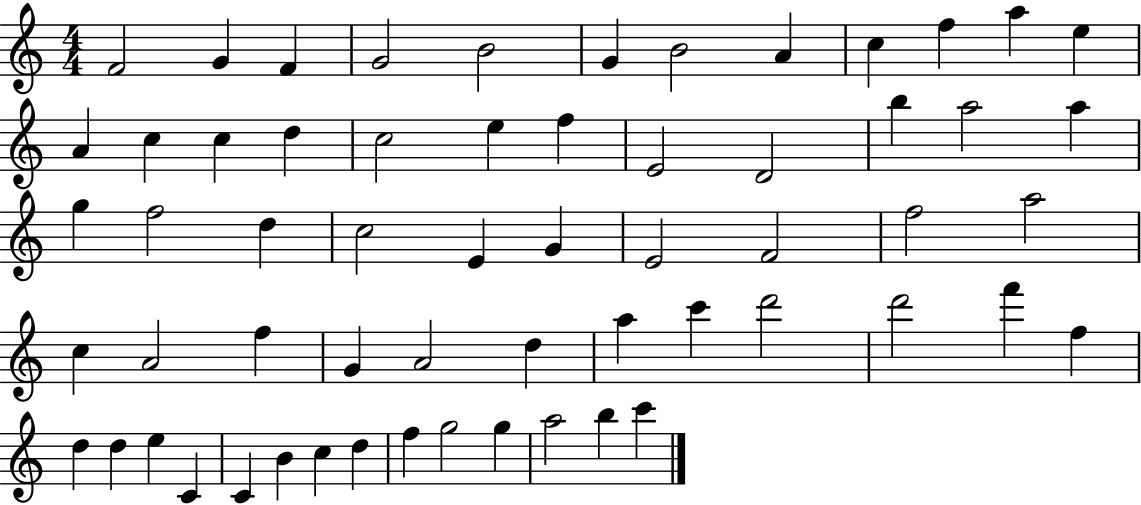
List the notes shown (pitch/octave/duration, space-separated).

F4/h G4/q F4/q G4/h B4/h G4/q B4/h A4/q C5/q F5/q A5/q E5/q A4/q C5/q C5/q D5/q C5/h E5/q F5/q E4/h D4/h B5/q A5/h A5/q G5/q F5/h D5/q C5/h E4/q G4/q E4/h F4/h F5/h A5/h C5/q A4/h F5/q G4/q A4/h D5/q A5/q C6/q D6/h D6/h F6/q F5/q D5/q D5/q E5/q C4/q C4/q B4/q C5/q D5/q F5/q G5/h G5/q A5/h B5/q C6/q